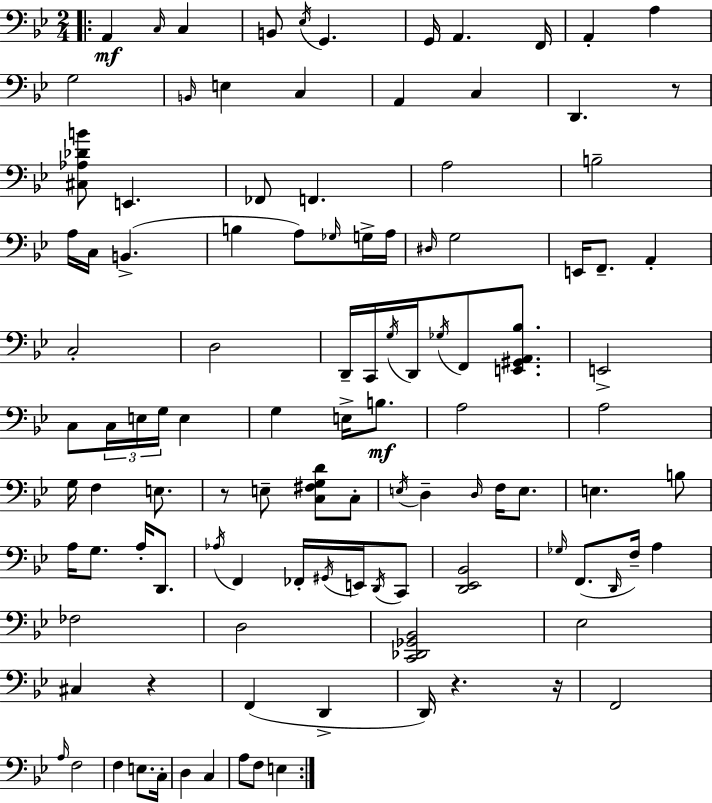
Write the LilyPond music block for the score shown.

{
  \clef bass
  \numericTimeSignature
  \time 2/4
  \key bes \major
  \repeat volta 2 { \bar ".|:" a,4\mf \grace { c16 } c4 | b,8 \acciaccatura { ees16 } g,4. | g,16 a,4. f,16 | a,4-. a4 | \break g2 | \grace { b,16 } e4 c4 | a,4 c4 | d,4. r8 | \break <cis aes des' b'>8 e,4. | fes,8 f,4. | a2 | b2-- | \break a16 c16 b,4.->( | b4 a8) \grace { ges16 } g16-> a16 | \grace { dis16 } g2 | e,16 f,8.-- a,4-. | \break c2-. | d2 | d,16-- c,16 \acciaccatura { g16 } d,16 \acciaccatura { ges16 } f,8 <e, gis, a, bes>8. | e,2-> | \break c8 \tuplet 3/2 { c16 e16 g16 } e4 | g4 e16-> b8.\mf | a2 | a2 | \break g16 f4 e8. | r8 e8-- <c fis g d'>8 c8-. | \acciaccatura { e16 } d4-- \grace { d16 } f16 e8. | e4. b8 | \break a16 g8. a16-. d,8. | \acciaccatura { aes16 } f,4 fes,16-. \acciaccatura { gis,16 } e,16 \acciaccatura { d,16 } c,8 | <d, ees, bes,>2 | \grace { ges16 } f,8.( \grace { d,16 } f16--) a4 | \break fes2 | d2 | <c, des, ges, bes,>2 | ees2 | \break cis4 r4 | f,4( d,4-> | d,16) r4. r16 | f,2 | \break \grace { a16 } f2 | f4 e8. c16-. | d4 c4 | a8 f8 e4 | \break }
}